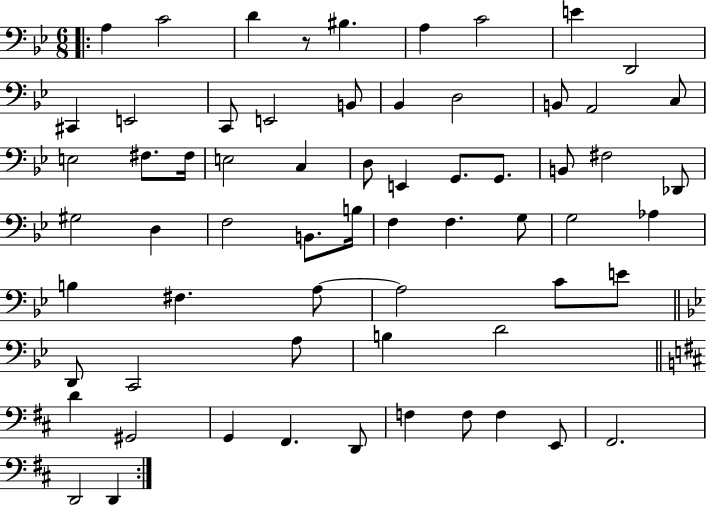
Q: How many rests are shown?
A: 1